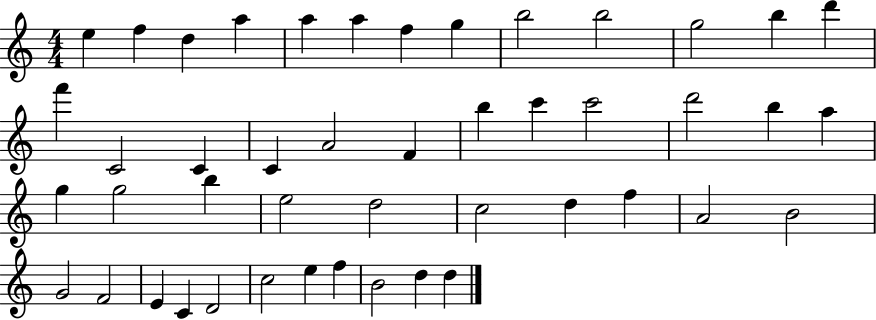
X:1
T:
M:4/4
L:1/8
K:C
e2 f2 d2 a2 | a2 a2 f2 g2 | b4 b4 | g4 b2 d'2 |
f'2 C4 C2 | C2 A4 F2 | b2 c'2 c'4 | d'4 b2 a2 |
g2 g4 b2 | e4 d4 | c4 d2 f2 | A4 B4 |
G4 F4 | E2 C2 D4 | c4 e2 f2 | B4 d2 d2 |]